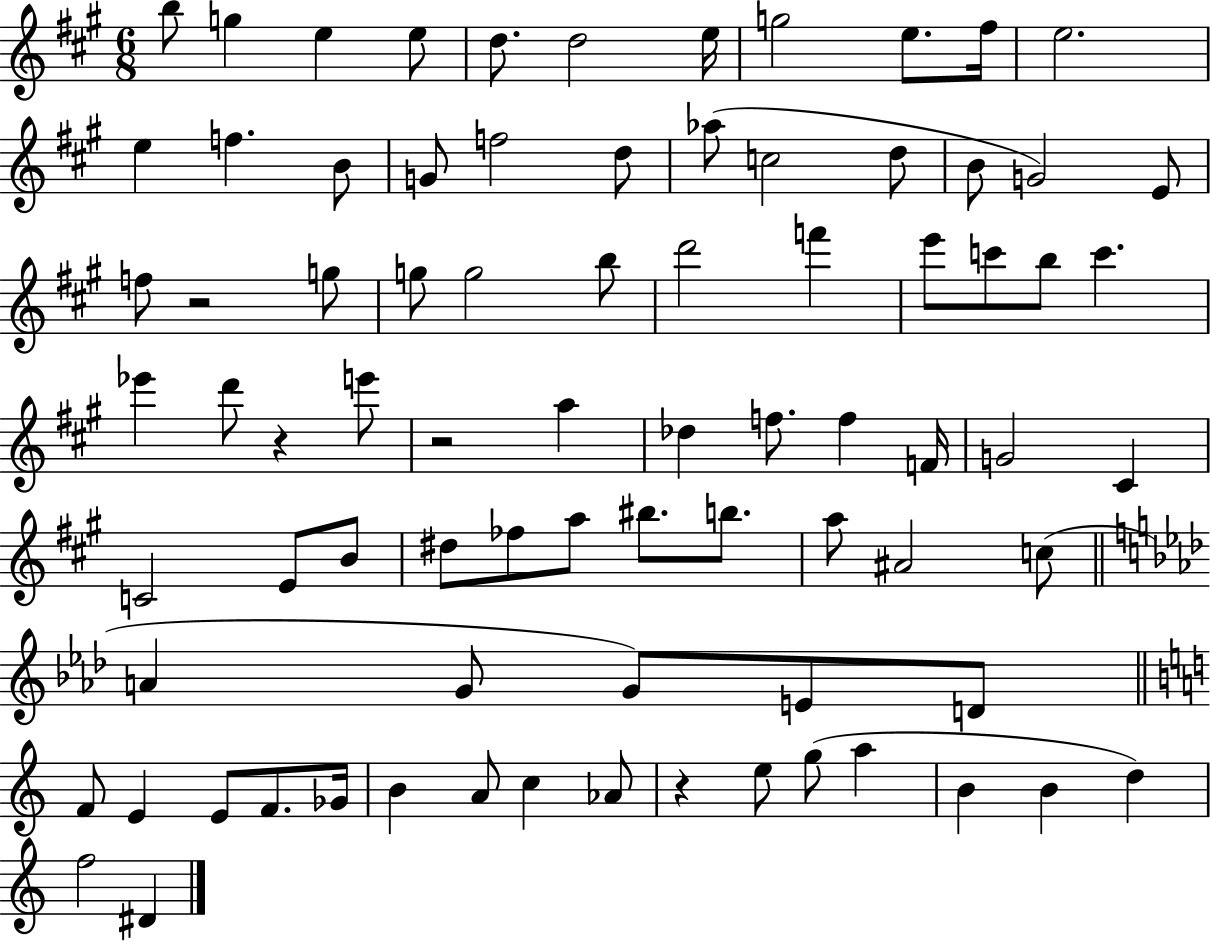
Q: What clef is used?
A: treble